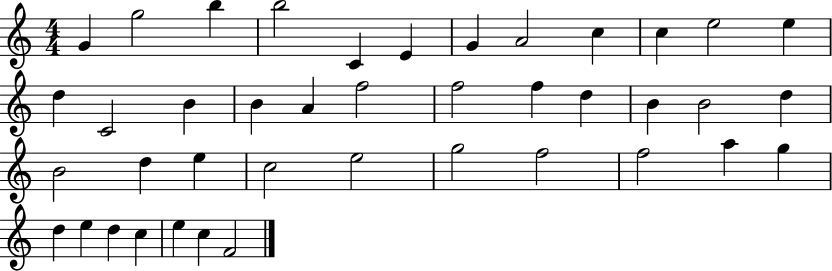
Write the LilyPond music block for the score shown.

{
  \clef treble
  \numericTimeSignature
  \time 4/4
  \key c \major
  g'4 g''2 b''4 | b''2 c'4 e'4 | g'4 a'2 c''4 | c''4 e''2 e''4 | \break d''4 c'2 b'4 | b'4 a'4 f''2 | f''2 f''4 d''4 | b'4 b'2 d''4 | \break b'2 d''4 e''4 | c''2 e''2 | g''2 f''2 | f''2 a''4 g''4 | \break d''4 e''4 d''4 c''4 | e''4 c''4 f'2 | \bar "|."
}